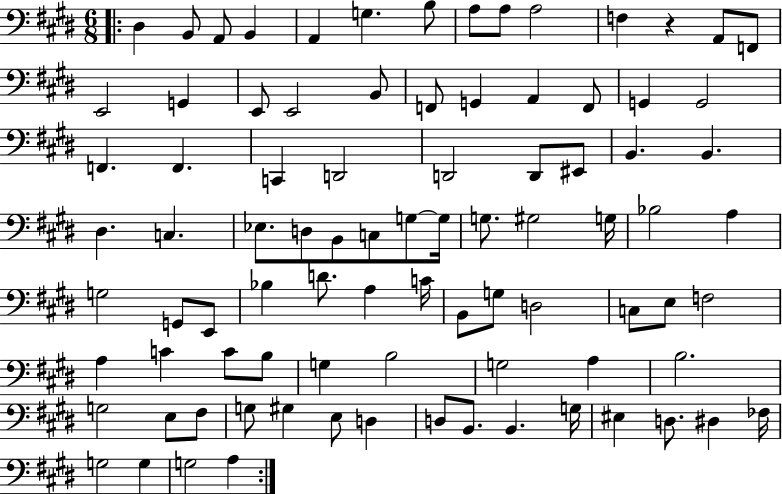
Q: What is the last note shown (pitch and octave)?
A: A3